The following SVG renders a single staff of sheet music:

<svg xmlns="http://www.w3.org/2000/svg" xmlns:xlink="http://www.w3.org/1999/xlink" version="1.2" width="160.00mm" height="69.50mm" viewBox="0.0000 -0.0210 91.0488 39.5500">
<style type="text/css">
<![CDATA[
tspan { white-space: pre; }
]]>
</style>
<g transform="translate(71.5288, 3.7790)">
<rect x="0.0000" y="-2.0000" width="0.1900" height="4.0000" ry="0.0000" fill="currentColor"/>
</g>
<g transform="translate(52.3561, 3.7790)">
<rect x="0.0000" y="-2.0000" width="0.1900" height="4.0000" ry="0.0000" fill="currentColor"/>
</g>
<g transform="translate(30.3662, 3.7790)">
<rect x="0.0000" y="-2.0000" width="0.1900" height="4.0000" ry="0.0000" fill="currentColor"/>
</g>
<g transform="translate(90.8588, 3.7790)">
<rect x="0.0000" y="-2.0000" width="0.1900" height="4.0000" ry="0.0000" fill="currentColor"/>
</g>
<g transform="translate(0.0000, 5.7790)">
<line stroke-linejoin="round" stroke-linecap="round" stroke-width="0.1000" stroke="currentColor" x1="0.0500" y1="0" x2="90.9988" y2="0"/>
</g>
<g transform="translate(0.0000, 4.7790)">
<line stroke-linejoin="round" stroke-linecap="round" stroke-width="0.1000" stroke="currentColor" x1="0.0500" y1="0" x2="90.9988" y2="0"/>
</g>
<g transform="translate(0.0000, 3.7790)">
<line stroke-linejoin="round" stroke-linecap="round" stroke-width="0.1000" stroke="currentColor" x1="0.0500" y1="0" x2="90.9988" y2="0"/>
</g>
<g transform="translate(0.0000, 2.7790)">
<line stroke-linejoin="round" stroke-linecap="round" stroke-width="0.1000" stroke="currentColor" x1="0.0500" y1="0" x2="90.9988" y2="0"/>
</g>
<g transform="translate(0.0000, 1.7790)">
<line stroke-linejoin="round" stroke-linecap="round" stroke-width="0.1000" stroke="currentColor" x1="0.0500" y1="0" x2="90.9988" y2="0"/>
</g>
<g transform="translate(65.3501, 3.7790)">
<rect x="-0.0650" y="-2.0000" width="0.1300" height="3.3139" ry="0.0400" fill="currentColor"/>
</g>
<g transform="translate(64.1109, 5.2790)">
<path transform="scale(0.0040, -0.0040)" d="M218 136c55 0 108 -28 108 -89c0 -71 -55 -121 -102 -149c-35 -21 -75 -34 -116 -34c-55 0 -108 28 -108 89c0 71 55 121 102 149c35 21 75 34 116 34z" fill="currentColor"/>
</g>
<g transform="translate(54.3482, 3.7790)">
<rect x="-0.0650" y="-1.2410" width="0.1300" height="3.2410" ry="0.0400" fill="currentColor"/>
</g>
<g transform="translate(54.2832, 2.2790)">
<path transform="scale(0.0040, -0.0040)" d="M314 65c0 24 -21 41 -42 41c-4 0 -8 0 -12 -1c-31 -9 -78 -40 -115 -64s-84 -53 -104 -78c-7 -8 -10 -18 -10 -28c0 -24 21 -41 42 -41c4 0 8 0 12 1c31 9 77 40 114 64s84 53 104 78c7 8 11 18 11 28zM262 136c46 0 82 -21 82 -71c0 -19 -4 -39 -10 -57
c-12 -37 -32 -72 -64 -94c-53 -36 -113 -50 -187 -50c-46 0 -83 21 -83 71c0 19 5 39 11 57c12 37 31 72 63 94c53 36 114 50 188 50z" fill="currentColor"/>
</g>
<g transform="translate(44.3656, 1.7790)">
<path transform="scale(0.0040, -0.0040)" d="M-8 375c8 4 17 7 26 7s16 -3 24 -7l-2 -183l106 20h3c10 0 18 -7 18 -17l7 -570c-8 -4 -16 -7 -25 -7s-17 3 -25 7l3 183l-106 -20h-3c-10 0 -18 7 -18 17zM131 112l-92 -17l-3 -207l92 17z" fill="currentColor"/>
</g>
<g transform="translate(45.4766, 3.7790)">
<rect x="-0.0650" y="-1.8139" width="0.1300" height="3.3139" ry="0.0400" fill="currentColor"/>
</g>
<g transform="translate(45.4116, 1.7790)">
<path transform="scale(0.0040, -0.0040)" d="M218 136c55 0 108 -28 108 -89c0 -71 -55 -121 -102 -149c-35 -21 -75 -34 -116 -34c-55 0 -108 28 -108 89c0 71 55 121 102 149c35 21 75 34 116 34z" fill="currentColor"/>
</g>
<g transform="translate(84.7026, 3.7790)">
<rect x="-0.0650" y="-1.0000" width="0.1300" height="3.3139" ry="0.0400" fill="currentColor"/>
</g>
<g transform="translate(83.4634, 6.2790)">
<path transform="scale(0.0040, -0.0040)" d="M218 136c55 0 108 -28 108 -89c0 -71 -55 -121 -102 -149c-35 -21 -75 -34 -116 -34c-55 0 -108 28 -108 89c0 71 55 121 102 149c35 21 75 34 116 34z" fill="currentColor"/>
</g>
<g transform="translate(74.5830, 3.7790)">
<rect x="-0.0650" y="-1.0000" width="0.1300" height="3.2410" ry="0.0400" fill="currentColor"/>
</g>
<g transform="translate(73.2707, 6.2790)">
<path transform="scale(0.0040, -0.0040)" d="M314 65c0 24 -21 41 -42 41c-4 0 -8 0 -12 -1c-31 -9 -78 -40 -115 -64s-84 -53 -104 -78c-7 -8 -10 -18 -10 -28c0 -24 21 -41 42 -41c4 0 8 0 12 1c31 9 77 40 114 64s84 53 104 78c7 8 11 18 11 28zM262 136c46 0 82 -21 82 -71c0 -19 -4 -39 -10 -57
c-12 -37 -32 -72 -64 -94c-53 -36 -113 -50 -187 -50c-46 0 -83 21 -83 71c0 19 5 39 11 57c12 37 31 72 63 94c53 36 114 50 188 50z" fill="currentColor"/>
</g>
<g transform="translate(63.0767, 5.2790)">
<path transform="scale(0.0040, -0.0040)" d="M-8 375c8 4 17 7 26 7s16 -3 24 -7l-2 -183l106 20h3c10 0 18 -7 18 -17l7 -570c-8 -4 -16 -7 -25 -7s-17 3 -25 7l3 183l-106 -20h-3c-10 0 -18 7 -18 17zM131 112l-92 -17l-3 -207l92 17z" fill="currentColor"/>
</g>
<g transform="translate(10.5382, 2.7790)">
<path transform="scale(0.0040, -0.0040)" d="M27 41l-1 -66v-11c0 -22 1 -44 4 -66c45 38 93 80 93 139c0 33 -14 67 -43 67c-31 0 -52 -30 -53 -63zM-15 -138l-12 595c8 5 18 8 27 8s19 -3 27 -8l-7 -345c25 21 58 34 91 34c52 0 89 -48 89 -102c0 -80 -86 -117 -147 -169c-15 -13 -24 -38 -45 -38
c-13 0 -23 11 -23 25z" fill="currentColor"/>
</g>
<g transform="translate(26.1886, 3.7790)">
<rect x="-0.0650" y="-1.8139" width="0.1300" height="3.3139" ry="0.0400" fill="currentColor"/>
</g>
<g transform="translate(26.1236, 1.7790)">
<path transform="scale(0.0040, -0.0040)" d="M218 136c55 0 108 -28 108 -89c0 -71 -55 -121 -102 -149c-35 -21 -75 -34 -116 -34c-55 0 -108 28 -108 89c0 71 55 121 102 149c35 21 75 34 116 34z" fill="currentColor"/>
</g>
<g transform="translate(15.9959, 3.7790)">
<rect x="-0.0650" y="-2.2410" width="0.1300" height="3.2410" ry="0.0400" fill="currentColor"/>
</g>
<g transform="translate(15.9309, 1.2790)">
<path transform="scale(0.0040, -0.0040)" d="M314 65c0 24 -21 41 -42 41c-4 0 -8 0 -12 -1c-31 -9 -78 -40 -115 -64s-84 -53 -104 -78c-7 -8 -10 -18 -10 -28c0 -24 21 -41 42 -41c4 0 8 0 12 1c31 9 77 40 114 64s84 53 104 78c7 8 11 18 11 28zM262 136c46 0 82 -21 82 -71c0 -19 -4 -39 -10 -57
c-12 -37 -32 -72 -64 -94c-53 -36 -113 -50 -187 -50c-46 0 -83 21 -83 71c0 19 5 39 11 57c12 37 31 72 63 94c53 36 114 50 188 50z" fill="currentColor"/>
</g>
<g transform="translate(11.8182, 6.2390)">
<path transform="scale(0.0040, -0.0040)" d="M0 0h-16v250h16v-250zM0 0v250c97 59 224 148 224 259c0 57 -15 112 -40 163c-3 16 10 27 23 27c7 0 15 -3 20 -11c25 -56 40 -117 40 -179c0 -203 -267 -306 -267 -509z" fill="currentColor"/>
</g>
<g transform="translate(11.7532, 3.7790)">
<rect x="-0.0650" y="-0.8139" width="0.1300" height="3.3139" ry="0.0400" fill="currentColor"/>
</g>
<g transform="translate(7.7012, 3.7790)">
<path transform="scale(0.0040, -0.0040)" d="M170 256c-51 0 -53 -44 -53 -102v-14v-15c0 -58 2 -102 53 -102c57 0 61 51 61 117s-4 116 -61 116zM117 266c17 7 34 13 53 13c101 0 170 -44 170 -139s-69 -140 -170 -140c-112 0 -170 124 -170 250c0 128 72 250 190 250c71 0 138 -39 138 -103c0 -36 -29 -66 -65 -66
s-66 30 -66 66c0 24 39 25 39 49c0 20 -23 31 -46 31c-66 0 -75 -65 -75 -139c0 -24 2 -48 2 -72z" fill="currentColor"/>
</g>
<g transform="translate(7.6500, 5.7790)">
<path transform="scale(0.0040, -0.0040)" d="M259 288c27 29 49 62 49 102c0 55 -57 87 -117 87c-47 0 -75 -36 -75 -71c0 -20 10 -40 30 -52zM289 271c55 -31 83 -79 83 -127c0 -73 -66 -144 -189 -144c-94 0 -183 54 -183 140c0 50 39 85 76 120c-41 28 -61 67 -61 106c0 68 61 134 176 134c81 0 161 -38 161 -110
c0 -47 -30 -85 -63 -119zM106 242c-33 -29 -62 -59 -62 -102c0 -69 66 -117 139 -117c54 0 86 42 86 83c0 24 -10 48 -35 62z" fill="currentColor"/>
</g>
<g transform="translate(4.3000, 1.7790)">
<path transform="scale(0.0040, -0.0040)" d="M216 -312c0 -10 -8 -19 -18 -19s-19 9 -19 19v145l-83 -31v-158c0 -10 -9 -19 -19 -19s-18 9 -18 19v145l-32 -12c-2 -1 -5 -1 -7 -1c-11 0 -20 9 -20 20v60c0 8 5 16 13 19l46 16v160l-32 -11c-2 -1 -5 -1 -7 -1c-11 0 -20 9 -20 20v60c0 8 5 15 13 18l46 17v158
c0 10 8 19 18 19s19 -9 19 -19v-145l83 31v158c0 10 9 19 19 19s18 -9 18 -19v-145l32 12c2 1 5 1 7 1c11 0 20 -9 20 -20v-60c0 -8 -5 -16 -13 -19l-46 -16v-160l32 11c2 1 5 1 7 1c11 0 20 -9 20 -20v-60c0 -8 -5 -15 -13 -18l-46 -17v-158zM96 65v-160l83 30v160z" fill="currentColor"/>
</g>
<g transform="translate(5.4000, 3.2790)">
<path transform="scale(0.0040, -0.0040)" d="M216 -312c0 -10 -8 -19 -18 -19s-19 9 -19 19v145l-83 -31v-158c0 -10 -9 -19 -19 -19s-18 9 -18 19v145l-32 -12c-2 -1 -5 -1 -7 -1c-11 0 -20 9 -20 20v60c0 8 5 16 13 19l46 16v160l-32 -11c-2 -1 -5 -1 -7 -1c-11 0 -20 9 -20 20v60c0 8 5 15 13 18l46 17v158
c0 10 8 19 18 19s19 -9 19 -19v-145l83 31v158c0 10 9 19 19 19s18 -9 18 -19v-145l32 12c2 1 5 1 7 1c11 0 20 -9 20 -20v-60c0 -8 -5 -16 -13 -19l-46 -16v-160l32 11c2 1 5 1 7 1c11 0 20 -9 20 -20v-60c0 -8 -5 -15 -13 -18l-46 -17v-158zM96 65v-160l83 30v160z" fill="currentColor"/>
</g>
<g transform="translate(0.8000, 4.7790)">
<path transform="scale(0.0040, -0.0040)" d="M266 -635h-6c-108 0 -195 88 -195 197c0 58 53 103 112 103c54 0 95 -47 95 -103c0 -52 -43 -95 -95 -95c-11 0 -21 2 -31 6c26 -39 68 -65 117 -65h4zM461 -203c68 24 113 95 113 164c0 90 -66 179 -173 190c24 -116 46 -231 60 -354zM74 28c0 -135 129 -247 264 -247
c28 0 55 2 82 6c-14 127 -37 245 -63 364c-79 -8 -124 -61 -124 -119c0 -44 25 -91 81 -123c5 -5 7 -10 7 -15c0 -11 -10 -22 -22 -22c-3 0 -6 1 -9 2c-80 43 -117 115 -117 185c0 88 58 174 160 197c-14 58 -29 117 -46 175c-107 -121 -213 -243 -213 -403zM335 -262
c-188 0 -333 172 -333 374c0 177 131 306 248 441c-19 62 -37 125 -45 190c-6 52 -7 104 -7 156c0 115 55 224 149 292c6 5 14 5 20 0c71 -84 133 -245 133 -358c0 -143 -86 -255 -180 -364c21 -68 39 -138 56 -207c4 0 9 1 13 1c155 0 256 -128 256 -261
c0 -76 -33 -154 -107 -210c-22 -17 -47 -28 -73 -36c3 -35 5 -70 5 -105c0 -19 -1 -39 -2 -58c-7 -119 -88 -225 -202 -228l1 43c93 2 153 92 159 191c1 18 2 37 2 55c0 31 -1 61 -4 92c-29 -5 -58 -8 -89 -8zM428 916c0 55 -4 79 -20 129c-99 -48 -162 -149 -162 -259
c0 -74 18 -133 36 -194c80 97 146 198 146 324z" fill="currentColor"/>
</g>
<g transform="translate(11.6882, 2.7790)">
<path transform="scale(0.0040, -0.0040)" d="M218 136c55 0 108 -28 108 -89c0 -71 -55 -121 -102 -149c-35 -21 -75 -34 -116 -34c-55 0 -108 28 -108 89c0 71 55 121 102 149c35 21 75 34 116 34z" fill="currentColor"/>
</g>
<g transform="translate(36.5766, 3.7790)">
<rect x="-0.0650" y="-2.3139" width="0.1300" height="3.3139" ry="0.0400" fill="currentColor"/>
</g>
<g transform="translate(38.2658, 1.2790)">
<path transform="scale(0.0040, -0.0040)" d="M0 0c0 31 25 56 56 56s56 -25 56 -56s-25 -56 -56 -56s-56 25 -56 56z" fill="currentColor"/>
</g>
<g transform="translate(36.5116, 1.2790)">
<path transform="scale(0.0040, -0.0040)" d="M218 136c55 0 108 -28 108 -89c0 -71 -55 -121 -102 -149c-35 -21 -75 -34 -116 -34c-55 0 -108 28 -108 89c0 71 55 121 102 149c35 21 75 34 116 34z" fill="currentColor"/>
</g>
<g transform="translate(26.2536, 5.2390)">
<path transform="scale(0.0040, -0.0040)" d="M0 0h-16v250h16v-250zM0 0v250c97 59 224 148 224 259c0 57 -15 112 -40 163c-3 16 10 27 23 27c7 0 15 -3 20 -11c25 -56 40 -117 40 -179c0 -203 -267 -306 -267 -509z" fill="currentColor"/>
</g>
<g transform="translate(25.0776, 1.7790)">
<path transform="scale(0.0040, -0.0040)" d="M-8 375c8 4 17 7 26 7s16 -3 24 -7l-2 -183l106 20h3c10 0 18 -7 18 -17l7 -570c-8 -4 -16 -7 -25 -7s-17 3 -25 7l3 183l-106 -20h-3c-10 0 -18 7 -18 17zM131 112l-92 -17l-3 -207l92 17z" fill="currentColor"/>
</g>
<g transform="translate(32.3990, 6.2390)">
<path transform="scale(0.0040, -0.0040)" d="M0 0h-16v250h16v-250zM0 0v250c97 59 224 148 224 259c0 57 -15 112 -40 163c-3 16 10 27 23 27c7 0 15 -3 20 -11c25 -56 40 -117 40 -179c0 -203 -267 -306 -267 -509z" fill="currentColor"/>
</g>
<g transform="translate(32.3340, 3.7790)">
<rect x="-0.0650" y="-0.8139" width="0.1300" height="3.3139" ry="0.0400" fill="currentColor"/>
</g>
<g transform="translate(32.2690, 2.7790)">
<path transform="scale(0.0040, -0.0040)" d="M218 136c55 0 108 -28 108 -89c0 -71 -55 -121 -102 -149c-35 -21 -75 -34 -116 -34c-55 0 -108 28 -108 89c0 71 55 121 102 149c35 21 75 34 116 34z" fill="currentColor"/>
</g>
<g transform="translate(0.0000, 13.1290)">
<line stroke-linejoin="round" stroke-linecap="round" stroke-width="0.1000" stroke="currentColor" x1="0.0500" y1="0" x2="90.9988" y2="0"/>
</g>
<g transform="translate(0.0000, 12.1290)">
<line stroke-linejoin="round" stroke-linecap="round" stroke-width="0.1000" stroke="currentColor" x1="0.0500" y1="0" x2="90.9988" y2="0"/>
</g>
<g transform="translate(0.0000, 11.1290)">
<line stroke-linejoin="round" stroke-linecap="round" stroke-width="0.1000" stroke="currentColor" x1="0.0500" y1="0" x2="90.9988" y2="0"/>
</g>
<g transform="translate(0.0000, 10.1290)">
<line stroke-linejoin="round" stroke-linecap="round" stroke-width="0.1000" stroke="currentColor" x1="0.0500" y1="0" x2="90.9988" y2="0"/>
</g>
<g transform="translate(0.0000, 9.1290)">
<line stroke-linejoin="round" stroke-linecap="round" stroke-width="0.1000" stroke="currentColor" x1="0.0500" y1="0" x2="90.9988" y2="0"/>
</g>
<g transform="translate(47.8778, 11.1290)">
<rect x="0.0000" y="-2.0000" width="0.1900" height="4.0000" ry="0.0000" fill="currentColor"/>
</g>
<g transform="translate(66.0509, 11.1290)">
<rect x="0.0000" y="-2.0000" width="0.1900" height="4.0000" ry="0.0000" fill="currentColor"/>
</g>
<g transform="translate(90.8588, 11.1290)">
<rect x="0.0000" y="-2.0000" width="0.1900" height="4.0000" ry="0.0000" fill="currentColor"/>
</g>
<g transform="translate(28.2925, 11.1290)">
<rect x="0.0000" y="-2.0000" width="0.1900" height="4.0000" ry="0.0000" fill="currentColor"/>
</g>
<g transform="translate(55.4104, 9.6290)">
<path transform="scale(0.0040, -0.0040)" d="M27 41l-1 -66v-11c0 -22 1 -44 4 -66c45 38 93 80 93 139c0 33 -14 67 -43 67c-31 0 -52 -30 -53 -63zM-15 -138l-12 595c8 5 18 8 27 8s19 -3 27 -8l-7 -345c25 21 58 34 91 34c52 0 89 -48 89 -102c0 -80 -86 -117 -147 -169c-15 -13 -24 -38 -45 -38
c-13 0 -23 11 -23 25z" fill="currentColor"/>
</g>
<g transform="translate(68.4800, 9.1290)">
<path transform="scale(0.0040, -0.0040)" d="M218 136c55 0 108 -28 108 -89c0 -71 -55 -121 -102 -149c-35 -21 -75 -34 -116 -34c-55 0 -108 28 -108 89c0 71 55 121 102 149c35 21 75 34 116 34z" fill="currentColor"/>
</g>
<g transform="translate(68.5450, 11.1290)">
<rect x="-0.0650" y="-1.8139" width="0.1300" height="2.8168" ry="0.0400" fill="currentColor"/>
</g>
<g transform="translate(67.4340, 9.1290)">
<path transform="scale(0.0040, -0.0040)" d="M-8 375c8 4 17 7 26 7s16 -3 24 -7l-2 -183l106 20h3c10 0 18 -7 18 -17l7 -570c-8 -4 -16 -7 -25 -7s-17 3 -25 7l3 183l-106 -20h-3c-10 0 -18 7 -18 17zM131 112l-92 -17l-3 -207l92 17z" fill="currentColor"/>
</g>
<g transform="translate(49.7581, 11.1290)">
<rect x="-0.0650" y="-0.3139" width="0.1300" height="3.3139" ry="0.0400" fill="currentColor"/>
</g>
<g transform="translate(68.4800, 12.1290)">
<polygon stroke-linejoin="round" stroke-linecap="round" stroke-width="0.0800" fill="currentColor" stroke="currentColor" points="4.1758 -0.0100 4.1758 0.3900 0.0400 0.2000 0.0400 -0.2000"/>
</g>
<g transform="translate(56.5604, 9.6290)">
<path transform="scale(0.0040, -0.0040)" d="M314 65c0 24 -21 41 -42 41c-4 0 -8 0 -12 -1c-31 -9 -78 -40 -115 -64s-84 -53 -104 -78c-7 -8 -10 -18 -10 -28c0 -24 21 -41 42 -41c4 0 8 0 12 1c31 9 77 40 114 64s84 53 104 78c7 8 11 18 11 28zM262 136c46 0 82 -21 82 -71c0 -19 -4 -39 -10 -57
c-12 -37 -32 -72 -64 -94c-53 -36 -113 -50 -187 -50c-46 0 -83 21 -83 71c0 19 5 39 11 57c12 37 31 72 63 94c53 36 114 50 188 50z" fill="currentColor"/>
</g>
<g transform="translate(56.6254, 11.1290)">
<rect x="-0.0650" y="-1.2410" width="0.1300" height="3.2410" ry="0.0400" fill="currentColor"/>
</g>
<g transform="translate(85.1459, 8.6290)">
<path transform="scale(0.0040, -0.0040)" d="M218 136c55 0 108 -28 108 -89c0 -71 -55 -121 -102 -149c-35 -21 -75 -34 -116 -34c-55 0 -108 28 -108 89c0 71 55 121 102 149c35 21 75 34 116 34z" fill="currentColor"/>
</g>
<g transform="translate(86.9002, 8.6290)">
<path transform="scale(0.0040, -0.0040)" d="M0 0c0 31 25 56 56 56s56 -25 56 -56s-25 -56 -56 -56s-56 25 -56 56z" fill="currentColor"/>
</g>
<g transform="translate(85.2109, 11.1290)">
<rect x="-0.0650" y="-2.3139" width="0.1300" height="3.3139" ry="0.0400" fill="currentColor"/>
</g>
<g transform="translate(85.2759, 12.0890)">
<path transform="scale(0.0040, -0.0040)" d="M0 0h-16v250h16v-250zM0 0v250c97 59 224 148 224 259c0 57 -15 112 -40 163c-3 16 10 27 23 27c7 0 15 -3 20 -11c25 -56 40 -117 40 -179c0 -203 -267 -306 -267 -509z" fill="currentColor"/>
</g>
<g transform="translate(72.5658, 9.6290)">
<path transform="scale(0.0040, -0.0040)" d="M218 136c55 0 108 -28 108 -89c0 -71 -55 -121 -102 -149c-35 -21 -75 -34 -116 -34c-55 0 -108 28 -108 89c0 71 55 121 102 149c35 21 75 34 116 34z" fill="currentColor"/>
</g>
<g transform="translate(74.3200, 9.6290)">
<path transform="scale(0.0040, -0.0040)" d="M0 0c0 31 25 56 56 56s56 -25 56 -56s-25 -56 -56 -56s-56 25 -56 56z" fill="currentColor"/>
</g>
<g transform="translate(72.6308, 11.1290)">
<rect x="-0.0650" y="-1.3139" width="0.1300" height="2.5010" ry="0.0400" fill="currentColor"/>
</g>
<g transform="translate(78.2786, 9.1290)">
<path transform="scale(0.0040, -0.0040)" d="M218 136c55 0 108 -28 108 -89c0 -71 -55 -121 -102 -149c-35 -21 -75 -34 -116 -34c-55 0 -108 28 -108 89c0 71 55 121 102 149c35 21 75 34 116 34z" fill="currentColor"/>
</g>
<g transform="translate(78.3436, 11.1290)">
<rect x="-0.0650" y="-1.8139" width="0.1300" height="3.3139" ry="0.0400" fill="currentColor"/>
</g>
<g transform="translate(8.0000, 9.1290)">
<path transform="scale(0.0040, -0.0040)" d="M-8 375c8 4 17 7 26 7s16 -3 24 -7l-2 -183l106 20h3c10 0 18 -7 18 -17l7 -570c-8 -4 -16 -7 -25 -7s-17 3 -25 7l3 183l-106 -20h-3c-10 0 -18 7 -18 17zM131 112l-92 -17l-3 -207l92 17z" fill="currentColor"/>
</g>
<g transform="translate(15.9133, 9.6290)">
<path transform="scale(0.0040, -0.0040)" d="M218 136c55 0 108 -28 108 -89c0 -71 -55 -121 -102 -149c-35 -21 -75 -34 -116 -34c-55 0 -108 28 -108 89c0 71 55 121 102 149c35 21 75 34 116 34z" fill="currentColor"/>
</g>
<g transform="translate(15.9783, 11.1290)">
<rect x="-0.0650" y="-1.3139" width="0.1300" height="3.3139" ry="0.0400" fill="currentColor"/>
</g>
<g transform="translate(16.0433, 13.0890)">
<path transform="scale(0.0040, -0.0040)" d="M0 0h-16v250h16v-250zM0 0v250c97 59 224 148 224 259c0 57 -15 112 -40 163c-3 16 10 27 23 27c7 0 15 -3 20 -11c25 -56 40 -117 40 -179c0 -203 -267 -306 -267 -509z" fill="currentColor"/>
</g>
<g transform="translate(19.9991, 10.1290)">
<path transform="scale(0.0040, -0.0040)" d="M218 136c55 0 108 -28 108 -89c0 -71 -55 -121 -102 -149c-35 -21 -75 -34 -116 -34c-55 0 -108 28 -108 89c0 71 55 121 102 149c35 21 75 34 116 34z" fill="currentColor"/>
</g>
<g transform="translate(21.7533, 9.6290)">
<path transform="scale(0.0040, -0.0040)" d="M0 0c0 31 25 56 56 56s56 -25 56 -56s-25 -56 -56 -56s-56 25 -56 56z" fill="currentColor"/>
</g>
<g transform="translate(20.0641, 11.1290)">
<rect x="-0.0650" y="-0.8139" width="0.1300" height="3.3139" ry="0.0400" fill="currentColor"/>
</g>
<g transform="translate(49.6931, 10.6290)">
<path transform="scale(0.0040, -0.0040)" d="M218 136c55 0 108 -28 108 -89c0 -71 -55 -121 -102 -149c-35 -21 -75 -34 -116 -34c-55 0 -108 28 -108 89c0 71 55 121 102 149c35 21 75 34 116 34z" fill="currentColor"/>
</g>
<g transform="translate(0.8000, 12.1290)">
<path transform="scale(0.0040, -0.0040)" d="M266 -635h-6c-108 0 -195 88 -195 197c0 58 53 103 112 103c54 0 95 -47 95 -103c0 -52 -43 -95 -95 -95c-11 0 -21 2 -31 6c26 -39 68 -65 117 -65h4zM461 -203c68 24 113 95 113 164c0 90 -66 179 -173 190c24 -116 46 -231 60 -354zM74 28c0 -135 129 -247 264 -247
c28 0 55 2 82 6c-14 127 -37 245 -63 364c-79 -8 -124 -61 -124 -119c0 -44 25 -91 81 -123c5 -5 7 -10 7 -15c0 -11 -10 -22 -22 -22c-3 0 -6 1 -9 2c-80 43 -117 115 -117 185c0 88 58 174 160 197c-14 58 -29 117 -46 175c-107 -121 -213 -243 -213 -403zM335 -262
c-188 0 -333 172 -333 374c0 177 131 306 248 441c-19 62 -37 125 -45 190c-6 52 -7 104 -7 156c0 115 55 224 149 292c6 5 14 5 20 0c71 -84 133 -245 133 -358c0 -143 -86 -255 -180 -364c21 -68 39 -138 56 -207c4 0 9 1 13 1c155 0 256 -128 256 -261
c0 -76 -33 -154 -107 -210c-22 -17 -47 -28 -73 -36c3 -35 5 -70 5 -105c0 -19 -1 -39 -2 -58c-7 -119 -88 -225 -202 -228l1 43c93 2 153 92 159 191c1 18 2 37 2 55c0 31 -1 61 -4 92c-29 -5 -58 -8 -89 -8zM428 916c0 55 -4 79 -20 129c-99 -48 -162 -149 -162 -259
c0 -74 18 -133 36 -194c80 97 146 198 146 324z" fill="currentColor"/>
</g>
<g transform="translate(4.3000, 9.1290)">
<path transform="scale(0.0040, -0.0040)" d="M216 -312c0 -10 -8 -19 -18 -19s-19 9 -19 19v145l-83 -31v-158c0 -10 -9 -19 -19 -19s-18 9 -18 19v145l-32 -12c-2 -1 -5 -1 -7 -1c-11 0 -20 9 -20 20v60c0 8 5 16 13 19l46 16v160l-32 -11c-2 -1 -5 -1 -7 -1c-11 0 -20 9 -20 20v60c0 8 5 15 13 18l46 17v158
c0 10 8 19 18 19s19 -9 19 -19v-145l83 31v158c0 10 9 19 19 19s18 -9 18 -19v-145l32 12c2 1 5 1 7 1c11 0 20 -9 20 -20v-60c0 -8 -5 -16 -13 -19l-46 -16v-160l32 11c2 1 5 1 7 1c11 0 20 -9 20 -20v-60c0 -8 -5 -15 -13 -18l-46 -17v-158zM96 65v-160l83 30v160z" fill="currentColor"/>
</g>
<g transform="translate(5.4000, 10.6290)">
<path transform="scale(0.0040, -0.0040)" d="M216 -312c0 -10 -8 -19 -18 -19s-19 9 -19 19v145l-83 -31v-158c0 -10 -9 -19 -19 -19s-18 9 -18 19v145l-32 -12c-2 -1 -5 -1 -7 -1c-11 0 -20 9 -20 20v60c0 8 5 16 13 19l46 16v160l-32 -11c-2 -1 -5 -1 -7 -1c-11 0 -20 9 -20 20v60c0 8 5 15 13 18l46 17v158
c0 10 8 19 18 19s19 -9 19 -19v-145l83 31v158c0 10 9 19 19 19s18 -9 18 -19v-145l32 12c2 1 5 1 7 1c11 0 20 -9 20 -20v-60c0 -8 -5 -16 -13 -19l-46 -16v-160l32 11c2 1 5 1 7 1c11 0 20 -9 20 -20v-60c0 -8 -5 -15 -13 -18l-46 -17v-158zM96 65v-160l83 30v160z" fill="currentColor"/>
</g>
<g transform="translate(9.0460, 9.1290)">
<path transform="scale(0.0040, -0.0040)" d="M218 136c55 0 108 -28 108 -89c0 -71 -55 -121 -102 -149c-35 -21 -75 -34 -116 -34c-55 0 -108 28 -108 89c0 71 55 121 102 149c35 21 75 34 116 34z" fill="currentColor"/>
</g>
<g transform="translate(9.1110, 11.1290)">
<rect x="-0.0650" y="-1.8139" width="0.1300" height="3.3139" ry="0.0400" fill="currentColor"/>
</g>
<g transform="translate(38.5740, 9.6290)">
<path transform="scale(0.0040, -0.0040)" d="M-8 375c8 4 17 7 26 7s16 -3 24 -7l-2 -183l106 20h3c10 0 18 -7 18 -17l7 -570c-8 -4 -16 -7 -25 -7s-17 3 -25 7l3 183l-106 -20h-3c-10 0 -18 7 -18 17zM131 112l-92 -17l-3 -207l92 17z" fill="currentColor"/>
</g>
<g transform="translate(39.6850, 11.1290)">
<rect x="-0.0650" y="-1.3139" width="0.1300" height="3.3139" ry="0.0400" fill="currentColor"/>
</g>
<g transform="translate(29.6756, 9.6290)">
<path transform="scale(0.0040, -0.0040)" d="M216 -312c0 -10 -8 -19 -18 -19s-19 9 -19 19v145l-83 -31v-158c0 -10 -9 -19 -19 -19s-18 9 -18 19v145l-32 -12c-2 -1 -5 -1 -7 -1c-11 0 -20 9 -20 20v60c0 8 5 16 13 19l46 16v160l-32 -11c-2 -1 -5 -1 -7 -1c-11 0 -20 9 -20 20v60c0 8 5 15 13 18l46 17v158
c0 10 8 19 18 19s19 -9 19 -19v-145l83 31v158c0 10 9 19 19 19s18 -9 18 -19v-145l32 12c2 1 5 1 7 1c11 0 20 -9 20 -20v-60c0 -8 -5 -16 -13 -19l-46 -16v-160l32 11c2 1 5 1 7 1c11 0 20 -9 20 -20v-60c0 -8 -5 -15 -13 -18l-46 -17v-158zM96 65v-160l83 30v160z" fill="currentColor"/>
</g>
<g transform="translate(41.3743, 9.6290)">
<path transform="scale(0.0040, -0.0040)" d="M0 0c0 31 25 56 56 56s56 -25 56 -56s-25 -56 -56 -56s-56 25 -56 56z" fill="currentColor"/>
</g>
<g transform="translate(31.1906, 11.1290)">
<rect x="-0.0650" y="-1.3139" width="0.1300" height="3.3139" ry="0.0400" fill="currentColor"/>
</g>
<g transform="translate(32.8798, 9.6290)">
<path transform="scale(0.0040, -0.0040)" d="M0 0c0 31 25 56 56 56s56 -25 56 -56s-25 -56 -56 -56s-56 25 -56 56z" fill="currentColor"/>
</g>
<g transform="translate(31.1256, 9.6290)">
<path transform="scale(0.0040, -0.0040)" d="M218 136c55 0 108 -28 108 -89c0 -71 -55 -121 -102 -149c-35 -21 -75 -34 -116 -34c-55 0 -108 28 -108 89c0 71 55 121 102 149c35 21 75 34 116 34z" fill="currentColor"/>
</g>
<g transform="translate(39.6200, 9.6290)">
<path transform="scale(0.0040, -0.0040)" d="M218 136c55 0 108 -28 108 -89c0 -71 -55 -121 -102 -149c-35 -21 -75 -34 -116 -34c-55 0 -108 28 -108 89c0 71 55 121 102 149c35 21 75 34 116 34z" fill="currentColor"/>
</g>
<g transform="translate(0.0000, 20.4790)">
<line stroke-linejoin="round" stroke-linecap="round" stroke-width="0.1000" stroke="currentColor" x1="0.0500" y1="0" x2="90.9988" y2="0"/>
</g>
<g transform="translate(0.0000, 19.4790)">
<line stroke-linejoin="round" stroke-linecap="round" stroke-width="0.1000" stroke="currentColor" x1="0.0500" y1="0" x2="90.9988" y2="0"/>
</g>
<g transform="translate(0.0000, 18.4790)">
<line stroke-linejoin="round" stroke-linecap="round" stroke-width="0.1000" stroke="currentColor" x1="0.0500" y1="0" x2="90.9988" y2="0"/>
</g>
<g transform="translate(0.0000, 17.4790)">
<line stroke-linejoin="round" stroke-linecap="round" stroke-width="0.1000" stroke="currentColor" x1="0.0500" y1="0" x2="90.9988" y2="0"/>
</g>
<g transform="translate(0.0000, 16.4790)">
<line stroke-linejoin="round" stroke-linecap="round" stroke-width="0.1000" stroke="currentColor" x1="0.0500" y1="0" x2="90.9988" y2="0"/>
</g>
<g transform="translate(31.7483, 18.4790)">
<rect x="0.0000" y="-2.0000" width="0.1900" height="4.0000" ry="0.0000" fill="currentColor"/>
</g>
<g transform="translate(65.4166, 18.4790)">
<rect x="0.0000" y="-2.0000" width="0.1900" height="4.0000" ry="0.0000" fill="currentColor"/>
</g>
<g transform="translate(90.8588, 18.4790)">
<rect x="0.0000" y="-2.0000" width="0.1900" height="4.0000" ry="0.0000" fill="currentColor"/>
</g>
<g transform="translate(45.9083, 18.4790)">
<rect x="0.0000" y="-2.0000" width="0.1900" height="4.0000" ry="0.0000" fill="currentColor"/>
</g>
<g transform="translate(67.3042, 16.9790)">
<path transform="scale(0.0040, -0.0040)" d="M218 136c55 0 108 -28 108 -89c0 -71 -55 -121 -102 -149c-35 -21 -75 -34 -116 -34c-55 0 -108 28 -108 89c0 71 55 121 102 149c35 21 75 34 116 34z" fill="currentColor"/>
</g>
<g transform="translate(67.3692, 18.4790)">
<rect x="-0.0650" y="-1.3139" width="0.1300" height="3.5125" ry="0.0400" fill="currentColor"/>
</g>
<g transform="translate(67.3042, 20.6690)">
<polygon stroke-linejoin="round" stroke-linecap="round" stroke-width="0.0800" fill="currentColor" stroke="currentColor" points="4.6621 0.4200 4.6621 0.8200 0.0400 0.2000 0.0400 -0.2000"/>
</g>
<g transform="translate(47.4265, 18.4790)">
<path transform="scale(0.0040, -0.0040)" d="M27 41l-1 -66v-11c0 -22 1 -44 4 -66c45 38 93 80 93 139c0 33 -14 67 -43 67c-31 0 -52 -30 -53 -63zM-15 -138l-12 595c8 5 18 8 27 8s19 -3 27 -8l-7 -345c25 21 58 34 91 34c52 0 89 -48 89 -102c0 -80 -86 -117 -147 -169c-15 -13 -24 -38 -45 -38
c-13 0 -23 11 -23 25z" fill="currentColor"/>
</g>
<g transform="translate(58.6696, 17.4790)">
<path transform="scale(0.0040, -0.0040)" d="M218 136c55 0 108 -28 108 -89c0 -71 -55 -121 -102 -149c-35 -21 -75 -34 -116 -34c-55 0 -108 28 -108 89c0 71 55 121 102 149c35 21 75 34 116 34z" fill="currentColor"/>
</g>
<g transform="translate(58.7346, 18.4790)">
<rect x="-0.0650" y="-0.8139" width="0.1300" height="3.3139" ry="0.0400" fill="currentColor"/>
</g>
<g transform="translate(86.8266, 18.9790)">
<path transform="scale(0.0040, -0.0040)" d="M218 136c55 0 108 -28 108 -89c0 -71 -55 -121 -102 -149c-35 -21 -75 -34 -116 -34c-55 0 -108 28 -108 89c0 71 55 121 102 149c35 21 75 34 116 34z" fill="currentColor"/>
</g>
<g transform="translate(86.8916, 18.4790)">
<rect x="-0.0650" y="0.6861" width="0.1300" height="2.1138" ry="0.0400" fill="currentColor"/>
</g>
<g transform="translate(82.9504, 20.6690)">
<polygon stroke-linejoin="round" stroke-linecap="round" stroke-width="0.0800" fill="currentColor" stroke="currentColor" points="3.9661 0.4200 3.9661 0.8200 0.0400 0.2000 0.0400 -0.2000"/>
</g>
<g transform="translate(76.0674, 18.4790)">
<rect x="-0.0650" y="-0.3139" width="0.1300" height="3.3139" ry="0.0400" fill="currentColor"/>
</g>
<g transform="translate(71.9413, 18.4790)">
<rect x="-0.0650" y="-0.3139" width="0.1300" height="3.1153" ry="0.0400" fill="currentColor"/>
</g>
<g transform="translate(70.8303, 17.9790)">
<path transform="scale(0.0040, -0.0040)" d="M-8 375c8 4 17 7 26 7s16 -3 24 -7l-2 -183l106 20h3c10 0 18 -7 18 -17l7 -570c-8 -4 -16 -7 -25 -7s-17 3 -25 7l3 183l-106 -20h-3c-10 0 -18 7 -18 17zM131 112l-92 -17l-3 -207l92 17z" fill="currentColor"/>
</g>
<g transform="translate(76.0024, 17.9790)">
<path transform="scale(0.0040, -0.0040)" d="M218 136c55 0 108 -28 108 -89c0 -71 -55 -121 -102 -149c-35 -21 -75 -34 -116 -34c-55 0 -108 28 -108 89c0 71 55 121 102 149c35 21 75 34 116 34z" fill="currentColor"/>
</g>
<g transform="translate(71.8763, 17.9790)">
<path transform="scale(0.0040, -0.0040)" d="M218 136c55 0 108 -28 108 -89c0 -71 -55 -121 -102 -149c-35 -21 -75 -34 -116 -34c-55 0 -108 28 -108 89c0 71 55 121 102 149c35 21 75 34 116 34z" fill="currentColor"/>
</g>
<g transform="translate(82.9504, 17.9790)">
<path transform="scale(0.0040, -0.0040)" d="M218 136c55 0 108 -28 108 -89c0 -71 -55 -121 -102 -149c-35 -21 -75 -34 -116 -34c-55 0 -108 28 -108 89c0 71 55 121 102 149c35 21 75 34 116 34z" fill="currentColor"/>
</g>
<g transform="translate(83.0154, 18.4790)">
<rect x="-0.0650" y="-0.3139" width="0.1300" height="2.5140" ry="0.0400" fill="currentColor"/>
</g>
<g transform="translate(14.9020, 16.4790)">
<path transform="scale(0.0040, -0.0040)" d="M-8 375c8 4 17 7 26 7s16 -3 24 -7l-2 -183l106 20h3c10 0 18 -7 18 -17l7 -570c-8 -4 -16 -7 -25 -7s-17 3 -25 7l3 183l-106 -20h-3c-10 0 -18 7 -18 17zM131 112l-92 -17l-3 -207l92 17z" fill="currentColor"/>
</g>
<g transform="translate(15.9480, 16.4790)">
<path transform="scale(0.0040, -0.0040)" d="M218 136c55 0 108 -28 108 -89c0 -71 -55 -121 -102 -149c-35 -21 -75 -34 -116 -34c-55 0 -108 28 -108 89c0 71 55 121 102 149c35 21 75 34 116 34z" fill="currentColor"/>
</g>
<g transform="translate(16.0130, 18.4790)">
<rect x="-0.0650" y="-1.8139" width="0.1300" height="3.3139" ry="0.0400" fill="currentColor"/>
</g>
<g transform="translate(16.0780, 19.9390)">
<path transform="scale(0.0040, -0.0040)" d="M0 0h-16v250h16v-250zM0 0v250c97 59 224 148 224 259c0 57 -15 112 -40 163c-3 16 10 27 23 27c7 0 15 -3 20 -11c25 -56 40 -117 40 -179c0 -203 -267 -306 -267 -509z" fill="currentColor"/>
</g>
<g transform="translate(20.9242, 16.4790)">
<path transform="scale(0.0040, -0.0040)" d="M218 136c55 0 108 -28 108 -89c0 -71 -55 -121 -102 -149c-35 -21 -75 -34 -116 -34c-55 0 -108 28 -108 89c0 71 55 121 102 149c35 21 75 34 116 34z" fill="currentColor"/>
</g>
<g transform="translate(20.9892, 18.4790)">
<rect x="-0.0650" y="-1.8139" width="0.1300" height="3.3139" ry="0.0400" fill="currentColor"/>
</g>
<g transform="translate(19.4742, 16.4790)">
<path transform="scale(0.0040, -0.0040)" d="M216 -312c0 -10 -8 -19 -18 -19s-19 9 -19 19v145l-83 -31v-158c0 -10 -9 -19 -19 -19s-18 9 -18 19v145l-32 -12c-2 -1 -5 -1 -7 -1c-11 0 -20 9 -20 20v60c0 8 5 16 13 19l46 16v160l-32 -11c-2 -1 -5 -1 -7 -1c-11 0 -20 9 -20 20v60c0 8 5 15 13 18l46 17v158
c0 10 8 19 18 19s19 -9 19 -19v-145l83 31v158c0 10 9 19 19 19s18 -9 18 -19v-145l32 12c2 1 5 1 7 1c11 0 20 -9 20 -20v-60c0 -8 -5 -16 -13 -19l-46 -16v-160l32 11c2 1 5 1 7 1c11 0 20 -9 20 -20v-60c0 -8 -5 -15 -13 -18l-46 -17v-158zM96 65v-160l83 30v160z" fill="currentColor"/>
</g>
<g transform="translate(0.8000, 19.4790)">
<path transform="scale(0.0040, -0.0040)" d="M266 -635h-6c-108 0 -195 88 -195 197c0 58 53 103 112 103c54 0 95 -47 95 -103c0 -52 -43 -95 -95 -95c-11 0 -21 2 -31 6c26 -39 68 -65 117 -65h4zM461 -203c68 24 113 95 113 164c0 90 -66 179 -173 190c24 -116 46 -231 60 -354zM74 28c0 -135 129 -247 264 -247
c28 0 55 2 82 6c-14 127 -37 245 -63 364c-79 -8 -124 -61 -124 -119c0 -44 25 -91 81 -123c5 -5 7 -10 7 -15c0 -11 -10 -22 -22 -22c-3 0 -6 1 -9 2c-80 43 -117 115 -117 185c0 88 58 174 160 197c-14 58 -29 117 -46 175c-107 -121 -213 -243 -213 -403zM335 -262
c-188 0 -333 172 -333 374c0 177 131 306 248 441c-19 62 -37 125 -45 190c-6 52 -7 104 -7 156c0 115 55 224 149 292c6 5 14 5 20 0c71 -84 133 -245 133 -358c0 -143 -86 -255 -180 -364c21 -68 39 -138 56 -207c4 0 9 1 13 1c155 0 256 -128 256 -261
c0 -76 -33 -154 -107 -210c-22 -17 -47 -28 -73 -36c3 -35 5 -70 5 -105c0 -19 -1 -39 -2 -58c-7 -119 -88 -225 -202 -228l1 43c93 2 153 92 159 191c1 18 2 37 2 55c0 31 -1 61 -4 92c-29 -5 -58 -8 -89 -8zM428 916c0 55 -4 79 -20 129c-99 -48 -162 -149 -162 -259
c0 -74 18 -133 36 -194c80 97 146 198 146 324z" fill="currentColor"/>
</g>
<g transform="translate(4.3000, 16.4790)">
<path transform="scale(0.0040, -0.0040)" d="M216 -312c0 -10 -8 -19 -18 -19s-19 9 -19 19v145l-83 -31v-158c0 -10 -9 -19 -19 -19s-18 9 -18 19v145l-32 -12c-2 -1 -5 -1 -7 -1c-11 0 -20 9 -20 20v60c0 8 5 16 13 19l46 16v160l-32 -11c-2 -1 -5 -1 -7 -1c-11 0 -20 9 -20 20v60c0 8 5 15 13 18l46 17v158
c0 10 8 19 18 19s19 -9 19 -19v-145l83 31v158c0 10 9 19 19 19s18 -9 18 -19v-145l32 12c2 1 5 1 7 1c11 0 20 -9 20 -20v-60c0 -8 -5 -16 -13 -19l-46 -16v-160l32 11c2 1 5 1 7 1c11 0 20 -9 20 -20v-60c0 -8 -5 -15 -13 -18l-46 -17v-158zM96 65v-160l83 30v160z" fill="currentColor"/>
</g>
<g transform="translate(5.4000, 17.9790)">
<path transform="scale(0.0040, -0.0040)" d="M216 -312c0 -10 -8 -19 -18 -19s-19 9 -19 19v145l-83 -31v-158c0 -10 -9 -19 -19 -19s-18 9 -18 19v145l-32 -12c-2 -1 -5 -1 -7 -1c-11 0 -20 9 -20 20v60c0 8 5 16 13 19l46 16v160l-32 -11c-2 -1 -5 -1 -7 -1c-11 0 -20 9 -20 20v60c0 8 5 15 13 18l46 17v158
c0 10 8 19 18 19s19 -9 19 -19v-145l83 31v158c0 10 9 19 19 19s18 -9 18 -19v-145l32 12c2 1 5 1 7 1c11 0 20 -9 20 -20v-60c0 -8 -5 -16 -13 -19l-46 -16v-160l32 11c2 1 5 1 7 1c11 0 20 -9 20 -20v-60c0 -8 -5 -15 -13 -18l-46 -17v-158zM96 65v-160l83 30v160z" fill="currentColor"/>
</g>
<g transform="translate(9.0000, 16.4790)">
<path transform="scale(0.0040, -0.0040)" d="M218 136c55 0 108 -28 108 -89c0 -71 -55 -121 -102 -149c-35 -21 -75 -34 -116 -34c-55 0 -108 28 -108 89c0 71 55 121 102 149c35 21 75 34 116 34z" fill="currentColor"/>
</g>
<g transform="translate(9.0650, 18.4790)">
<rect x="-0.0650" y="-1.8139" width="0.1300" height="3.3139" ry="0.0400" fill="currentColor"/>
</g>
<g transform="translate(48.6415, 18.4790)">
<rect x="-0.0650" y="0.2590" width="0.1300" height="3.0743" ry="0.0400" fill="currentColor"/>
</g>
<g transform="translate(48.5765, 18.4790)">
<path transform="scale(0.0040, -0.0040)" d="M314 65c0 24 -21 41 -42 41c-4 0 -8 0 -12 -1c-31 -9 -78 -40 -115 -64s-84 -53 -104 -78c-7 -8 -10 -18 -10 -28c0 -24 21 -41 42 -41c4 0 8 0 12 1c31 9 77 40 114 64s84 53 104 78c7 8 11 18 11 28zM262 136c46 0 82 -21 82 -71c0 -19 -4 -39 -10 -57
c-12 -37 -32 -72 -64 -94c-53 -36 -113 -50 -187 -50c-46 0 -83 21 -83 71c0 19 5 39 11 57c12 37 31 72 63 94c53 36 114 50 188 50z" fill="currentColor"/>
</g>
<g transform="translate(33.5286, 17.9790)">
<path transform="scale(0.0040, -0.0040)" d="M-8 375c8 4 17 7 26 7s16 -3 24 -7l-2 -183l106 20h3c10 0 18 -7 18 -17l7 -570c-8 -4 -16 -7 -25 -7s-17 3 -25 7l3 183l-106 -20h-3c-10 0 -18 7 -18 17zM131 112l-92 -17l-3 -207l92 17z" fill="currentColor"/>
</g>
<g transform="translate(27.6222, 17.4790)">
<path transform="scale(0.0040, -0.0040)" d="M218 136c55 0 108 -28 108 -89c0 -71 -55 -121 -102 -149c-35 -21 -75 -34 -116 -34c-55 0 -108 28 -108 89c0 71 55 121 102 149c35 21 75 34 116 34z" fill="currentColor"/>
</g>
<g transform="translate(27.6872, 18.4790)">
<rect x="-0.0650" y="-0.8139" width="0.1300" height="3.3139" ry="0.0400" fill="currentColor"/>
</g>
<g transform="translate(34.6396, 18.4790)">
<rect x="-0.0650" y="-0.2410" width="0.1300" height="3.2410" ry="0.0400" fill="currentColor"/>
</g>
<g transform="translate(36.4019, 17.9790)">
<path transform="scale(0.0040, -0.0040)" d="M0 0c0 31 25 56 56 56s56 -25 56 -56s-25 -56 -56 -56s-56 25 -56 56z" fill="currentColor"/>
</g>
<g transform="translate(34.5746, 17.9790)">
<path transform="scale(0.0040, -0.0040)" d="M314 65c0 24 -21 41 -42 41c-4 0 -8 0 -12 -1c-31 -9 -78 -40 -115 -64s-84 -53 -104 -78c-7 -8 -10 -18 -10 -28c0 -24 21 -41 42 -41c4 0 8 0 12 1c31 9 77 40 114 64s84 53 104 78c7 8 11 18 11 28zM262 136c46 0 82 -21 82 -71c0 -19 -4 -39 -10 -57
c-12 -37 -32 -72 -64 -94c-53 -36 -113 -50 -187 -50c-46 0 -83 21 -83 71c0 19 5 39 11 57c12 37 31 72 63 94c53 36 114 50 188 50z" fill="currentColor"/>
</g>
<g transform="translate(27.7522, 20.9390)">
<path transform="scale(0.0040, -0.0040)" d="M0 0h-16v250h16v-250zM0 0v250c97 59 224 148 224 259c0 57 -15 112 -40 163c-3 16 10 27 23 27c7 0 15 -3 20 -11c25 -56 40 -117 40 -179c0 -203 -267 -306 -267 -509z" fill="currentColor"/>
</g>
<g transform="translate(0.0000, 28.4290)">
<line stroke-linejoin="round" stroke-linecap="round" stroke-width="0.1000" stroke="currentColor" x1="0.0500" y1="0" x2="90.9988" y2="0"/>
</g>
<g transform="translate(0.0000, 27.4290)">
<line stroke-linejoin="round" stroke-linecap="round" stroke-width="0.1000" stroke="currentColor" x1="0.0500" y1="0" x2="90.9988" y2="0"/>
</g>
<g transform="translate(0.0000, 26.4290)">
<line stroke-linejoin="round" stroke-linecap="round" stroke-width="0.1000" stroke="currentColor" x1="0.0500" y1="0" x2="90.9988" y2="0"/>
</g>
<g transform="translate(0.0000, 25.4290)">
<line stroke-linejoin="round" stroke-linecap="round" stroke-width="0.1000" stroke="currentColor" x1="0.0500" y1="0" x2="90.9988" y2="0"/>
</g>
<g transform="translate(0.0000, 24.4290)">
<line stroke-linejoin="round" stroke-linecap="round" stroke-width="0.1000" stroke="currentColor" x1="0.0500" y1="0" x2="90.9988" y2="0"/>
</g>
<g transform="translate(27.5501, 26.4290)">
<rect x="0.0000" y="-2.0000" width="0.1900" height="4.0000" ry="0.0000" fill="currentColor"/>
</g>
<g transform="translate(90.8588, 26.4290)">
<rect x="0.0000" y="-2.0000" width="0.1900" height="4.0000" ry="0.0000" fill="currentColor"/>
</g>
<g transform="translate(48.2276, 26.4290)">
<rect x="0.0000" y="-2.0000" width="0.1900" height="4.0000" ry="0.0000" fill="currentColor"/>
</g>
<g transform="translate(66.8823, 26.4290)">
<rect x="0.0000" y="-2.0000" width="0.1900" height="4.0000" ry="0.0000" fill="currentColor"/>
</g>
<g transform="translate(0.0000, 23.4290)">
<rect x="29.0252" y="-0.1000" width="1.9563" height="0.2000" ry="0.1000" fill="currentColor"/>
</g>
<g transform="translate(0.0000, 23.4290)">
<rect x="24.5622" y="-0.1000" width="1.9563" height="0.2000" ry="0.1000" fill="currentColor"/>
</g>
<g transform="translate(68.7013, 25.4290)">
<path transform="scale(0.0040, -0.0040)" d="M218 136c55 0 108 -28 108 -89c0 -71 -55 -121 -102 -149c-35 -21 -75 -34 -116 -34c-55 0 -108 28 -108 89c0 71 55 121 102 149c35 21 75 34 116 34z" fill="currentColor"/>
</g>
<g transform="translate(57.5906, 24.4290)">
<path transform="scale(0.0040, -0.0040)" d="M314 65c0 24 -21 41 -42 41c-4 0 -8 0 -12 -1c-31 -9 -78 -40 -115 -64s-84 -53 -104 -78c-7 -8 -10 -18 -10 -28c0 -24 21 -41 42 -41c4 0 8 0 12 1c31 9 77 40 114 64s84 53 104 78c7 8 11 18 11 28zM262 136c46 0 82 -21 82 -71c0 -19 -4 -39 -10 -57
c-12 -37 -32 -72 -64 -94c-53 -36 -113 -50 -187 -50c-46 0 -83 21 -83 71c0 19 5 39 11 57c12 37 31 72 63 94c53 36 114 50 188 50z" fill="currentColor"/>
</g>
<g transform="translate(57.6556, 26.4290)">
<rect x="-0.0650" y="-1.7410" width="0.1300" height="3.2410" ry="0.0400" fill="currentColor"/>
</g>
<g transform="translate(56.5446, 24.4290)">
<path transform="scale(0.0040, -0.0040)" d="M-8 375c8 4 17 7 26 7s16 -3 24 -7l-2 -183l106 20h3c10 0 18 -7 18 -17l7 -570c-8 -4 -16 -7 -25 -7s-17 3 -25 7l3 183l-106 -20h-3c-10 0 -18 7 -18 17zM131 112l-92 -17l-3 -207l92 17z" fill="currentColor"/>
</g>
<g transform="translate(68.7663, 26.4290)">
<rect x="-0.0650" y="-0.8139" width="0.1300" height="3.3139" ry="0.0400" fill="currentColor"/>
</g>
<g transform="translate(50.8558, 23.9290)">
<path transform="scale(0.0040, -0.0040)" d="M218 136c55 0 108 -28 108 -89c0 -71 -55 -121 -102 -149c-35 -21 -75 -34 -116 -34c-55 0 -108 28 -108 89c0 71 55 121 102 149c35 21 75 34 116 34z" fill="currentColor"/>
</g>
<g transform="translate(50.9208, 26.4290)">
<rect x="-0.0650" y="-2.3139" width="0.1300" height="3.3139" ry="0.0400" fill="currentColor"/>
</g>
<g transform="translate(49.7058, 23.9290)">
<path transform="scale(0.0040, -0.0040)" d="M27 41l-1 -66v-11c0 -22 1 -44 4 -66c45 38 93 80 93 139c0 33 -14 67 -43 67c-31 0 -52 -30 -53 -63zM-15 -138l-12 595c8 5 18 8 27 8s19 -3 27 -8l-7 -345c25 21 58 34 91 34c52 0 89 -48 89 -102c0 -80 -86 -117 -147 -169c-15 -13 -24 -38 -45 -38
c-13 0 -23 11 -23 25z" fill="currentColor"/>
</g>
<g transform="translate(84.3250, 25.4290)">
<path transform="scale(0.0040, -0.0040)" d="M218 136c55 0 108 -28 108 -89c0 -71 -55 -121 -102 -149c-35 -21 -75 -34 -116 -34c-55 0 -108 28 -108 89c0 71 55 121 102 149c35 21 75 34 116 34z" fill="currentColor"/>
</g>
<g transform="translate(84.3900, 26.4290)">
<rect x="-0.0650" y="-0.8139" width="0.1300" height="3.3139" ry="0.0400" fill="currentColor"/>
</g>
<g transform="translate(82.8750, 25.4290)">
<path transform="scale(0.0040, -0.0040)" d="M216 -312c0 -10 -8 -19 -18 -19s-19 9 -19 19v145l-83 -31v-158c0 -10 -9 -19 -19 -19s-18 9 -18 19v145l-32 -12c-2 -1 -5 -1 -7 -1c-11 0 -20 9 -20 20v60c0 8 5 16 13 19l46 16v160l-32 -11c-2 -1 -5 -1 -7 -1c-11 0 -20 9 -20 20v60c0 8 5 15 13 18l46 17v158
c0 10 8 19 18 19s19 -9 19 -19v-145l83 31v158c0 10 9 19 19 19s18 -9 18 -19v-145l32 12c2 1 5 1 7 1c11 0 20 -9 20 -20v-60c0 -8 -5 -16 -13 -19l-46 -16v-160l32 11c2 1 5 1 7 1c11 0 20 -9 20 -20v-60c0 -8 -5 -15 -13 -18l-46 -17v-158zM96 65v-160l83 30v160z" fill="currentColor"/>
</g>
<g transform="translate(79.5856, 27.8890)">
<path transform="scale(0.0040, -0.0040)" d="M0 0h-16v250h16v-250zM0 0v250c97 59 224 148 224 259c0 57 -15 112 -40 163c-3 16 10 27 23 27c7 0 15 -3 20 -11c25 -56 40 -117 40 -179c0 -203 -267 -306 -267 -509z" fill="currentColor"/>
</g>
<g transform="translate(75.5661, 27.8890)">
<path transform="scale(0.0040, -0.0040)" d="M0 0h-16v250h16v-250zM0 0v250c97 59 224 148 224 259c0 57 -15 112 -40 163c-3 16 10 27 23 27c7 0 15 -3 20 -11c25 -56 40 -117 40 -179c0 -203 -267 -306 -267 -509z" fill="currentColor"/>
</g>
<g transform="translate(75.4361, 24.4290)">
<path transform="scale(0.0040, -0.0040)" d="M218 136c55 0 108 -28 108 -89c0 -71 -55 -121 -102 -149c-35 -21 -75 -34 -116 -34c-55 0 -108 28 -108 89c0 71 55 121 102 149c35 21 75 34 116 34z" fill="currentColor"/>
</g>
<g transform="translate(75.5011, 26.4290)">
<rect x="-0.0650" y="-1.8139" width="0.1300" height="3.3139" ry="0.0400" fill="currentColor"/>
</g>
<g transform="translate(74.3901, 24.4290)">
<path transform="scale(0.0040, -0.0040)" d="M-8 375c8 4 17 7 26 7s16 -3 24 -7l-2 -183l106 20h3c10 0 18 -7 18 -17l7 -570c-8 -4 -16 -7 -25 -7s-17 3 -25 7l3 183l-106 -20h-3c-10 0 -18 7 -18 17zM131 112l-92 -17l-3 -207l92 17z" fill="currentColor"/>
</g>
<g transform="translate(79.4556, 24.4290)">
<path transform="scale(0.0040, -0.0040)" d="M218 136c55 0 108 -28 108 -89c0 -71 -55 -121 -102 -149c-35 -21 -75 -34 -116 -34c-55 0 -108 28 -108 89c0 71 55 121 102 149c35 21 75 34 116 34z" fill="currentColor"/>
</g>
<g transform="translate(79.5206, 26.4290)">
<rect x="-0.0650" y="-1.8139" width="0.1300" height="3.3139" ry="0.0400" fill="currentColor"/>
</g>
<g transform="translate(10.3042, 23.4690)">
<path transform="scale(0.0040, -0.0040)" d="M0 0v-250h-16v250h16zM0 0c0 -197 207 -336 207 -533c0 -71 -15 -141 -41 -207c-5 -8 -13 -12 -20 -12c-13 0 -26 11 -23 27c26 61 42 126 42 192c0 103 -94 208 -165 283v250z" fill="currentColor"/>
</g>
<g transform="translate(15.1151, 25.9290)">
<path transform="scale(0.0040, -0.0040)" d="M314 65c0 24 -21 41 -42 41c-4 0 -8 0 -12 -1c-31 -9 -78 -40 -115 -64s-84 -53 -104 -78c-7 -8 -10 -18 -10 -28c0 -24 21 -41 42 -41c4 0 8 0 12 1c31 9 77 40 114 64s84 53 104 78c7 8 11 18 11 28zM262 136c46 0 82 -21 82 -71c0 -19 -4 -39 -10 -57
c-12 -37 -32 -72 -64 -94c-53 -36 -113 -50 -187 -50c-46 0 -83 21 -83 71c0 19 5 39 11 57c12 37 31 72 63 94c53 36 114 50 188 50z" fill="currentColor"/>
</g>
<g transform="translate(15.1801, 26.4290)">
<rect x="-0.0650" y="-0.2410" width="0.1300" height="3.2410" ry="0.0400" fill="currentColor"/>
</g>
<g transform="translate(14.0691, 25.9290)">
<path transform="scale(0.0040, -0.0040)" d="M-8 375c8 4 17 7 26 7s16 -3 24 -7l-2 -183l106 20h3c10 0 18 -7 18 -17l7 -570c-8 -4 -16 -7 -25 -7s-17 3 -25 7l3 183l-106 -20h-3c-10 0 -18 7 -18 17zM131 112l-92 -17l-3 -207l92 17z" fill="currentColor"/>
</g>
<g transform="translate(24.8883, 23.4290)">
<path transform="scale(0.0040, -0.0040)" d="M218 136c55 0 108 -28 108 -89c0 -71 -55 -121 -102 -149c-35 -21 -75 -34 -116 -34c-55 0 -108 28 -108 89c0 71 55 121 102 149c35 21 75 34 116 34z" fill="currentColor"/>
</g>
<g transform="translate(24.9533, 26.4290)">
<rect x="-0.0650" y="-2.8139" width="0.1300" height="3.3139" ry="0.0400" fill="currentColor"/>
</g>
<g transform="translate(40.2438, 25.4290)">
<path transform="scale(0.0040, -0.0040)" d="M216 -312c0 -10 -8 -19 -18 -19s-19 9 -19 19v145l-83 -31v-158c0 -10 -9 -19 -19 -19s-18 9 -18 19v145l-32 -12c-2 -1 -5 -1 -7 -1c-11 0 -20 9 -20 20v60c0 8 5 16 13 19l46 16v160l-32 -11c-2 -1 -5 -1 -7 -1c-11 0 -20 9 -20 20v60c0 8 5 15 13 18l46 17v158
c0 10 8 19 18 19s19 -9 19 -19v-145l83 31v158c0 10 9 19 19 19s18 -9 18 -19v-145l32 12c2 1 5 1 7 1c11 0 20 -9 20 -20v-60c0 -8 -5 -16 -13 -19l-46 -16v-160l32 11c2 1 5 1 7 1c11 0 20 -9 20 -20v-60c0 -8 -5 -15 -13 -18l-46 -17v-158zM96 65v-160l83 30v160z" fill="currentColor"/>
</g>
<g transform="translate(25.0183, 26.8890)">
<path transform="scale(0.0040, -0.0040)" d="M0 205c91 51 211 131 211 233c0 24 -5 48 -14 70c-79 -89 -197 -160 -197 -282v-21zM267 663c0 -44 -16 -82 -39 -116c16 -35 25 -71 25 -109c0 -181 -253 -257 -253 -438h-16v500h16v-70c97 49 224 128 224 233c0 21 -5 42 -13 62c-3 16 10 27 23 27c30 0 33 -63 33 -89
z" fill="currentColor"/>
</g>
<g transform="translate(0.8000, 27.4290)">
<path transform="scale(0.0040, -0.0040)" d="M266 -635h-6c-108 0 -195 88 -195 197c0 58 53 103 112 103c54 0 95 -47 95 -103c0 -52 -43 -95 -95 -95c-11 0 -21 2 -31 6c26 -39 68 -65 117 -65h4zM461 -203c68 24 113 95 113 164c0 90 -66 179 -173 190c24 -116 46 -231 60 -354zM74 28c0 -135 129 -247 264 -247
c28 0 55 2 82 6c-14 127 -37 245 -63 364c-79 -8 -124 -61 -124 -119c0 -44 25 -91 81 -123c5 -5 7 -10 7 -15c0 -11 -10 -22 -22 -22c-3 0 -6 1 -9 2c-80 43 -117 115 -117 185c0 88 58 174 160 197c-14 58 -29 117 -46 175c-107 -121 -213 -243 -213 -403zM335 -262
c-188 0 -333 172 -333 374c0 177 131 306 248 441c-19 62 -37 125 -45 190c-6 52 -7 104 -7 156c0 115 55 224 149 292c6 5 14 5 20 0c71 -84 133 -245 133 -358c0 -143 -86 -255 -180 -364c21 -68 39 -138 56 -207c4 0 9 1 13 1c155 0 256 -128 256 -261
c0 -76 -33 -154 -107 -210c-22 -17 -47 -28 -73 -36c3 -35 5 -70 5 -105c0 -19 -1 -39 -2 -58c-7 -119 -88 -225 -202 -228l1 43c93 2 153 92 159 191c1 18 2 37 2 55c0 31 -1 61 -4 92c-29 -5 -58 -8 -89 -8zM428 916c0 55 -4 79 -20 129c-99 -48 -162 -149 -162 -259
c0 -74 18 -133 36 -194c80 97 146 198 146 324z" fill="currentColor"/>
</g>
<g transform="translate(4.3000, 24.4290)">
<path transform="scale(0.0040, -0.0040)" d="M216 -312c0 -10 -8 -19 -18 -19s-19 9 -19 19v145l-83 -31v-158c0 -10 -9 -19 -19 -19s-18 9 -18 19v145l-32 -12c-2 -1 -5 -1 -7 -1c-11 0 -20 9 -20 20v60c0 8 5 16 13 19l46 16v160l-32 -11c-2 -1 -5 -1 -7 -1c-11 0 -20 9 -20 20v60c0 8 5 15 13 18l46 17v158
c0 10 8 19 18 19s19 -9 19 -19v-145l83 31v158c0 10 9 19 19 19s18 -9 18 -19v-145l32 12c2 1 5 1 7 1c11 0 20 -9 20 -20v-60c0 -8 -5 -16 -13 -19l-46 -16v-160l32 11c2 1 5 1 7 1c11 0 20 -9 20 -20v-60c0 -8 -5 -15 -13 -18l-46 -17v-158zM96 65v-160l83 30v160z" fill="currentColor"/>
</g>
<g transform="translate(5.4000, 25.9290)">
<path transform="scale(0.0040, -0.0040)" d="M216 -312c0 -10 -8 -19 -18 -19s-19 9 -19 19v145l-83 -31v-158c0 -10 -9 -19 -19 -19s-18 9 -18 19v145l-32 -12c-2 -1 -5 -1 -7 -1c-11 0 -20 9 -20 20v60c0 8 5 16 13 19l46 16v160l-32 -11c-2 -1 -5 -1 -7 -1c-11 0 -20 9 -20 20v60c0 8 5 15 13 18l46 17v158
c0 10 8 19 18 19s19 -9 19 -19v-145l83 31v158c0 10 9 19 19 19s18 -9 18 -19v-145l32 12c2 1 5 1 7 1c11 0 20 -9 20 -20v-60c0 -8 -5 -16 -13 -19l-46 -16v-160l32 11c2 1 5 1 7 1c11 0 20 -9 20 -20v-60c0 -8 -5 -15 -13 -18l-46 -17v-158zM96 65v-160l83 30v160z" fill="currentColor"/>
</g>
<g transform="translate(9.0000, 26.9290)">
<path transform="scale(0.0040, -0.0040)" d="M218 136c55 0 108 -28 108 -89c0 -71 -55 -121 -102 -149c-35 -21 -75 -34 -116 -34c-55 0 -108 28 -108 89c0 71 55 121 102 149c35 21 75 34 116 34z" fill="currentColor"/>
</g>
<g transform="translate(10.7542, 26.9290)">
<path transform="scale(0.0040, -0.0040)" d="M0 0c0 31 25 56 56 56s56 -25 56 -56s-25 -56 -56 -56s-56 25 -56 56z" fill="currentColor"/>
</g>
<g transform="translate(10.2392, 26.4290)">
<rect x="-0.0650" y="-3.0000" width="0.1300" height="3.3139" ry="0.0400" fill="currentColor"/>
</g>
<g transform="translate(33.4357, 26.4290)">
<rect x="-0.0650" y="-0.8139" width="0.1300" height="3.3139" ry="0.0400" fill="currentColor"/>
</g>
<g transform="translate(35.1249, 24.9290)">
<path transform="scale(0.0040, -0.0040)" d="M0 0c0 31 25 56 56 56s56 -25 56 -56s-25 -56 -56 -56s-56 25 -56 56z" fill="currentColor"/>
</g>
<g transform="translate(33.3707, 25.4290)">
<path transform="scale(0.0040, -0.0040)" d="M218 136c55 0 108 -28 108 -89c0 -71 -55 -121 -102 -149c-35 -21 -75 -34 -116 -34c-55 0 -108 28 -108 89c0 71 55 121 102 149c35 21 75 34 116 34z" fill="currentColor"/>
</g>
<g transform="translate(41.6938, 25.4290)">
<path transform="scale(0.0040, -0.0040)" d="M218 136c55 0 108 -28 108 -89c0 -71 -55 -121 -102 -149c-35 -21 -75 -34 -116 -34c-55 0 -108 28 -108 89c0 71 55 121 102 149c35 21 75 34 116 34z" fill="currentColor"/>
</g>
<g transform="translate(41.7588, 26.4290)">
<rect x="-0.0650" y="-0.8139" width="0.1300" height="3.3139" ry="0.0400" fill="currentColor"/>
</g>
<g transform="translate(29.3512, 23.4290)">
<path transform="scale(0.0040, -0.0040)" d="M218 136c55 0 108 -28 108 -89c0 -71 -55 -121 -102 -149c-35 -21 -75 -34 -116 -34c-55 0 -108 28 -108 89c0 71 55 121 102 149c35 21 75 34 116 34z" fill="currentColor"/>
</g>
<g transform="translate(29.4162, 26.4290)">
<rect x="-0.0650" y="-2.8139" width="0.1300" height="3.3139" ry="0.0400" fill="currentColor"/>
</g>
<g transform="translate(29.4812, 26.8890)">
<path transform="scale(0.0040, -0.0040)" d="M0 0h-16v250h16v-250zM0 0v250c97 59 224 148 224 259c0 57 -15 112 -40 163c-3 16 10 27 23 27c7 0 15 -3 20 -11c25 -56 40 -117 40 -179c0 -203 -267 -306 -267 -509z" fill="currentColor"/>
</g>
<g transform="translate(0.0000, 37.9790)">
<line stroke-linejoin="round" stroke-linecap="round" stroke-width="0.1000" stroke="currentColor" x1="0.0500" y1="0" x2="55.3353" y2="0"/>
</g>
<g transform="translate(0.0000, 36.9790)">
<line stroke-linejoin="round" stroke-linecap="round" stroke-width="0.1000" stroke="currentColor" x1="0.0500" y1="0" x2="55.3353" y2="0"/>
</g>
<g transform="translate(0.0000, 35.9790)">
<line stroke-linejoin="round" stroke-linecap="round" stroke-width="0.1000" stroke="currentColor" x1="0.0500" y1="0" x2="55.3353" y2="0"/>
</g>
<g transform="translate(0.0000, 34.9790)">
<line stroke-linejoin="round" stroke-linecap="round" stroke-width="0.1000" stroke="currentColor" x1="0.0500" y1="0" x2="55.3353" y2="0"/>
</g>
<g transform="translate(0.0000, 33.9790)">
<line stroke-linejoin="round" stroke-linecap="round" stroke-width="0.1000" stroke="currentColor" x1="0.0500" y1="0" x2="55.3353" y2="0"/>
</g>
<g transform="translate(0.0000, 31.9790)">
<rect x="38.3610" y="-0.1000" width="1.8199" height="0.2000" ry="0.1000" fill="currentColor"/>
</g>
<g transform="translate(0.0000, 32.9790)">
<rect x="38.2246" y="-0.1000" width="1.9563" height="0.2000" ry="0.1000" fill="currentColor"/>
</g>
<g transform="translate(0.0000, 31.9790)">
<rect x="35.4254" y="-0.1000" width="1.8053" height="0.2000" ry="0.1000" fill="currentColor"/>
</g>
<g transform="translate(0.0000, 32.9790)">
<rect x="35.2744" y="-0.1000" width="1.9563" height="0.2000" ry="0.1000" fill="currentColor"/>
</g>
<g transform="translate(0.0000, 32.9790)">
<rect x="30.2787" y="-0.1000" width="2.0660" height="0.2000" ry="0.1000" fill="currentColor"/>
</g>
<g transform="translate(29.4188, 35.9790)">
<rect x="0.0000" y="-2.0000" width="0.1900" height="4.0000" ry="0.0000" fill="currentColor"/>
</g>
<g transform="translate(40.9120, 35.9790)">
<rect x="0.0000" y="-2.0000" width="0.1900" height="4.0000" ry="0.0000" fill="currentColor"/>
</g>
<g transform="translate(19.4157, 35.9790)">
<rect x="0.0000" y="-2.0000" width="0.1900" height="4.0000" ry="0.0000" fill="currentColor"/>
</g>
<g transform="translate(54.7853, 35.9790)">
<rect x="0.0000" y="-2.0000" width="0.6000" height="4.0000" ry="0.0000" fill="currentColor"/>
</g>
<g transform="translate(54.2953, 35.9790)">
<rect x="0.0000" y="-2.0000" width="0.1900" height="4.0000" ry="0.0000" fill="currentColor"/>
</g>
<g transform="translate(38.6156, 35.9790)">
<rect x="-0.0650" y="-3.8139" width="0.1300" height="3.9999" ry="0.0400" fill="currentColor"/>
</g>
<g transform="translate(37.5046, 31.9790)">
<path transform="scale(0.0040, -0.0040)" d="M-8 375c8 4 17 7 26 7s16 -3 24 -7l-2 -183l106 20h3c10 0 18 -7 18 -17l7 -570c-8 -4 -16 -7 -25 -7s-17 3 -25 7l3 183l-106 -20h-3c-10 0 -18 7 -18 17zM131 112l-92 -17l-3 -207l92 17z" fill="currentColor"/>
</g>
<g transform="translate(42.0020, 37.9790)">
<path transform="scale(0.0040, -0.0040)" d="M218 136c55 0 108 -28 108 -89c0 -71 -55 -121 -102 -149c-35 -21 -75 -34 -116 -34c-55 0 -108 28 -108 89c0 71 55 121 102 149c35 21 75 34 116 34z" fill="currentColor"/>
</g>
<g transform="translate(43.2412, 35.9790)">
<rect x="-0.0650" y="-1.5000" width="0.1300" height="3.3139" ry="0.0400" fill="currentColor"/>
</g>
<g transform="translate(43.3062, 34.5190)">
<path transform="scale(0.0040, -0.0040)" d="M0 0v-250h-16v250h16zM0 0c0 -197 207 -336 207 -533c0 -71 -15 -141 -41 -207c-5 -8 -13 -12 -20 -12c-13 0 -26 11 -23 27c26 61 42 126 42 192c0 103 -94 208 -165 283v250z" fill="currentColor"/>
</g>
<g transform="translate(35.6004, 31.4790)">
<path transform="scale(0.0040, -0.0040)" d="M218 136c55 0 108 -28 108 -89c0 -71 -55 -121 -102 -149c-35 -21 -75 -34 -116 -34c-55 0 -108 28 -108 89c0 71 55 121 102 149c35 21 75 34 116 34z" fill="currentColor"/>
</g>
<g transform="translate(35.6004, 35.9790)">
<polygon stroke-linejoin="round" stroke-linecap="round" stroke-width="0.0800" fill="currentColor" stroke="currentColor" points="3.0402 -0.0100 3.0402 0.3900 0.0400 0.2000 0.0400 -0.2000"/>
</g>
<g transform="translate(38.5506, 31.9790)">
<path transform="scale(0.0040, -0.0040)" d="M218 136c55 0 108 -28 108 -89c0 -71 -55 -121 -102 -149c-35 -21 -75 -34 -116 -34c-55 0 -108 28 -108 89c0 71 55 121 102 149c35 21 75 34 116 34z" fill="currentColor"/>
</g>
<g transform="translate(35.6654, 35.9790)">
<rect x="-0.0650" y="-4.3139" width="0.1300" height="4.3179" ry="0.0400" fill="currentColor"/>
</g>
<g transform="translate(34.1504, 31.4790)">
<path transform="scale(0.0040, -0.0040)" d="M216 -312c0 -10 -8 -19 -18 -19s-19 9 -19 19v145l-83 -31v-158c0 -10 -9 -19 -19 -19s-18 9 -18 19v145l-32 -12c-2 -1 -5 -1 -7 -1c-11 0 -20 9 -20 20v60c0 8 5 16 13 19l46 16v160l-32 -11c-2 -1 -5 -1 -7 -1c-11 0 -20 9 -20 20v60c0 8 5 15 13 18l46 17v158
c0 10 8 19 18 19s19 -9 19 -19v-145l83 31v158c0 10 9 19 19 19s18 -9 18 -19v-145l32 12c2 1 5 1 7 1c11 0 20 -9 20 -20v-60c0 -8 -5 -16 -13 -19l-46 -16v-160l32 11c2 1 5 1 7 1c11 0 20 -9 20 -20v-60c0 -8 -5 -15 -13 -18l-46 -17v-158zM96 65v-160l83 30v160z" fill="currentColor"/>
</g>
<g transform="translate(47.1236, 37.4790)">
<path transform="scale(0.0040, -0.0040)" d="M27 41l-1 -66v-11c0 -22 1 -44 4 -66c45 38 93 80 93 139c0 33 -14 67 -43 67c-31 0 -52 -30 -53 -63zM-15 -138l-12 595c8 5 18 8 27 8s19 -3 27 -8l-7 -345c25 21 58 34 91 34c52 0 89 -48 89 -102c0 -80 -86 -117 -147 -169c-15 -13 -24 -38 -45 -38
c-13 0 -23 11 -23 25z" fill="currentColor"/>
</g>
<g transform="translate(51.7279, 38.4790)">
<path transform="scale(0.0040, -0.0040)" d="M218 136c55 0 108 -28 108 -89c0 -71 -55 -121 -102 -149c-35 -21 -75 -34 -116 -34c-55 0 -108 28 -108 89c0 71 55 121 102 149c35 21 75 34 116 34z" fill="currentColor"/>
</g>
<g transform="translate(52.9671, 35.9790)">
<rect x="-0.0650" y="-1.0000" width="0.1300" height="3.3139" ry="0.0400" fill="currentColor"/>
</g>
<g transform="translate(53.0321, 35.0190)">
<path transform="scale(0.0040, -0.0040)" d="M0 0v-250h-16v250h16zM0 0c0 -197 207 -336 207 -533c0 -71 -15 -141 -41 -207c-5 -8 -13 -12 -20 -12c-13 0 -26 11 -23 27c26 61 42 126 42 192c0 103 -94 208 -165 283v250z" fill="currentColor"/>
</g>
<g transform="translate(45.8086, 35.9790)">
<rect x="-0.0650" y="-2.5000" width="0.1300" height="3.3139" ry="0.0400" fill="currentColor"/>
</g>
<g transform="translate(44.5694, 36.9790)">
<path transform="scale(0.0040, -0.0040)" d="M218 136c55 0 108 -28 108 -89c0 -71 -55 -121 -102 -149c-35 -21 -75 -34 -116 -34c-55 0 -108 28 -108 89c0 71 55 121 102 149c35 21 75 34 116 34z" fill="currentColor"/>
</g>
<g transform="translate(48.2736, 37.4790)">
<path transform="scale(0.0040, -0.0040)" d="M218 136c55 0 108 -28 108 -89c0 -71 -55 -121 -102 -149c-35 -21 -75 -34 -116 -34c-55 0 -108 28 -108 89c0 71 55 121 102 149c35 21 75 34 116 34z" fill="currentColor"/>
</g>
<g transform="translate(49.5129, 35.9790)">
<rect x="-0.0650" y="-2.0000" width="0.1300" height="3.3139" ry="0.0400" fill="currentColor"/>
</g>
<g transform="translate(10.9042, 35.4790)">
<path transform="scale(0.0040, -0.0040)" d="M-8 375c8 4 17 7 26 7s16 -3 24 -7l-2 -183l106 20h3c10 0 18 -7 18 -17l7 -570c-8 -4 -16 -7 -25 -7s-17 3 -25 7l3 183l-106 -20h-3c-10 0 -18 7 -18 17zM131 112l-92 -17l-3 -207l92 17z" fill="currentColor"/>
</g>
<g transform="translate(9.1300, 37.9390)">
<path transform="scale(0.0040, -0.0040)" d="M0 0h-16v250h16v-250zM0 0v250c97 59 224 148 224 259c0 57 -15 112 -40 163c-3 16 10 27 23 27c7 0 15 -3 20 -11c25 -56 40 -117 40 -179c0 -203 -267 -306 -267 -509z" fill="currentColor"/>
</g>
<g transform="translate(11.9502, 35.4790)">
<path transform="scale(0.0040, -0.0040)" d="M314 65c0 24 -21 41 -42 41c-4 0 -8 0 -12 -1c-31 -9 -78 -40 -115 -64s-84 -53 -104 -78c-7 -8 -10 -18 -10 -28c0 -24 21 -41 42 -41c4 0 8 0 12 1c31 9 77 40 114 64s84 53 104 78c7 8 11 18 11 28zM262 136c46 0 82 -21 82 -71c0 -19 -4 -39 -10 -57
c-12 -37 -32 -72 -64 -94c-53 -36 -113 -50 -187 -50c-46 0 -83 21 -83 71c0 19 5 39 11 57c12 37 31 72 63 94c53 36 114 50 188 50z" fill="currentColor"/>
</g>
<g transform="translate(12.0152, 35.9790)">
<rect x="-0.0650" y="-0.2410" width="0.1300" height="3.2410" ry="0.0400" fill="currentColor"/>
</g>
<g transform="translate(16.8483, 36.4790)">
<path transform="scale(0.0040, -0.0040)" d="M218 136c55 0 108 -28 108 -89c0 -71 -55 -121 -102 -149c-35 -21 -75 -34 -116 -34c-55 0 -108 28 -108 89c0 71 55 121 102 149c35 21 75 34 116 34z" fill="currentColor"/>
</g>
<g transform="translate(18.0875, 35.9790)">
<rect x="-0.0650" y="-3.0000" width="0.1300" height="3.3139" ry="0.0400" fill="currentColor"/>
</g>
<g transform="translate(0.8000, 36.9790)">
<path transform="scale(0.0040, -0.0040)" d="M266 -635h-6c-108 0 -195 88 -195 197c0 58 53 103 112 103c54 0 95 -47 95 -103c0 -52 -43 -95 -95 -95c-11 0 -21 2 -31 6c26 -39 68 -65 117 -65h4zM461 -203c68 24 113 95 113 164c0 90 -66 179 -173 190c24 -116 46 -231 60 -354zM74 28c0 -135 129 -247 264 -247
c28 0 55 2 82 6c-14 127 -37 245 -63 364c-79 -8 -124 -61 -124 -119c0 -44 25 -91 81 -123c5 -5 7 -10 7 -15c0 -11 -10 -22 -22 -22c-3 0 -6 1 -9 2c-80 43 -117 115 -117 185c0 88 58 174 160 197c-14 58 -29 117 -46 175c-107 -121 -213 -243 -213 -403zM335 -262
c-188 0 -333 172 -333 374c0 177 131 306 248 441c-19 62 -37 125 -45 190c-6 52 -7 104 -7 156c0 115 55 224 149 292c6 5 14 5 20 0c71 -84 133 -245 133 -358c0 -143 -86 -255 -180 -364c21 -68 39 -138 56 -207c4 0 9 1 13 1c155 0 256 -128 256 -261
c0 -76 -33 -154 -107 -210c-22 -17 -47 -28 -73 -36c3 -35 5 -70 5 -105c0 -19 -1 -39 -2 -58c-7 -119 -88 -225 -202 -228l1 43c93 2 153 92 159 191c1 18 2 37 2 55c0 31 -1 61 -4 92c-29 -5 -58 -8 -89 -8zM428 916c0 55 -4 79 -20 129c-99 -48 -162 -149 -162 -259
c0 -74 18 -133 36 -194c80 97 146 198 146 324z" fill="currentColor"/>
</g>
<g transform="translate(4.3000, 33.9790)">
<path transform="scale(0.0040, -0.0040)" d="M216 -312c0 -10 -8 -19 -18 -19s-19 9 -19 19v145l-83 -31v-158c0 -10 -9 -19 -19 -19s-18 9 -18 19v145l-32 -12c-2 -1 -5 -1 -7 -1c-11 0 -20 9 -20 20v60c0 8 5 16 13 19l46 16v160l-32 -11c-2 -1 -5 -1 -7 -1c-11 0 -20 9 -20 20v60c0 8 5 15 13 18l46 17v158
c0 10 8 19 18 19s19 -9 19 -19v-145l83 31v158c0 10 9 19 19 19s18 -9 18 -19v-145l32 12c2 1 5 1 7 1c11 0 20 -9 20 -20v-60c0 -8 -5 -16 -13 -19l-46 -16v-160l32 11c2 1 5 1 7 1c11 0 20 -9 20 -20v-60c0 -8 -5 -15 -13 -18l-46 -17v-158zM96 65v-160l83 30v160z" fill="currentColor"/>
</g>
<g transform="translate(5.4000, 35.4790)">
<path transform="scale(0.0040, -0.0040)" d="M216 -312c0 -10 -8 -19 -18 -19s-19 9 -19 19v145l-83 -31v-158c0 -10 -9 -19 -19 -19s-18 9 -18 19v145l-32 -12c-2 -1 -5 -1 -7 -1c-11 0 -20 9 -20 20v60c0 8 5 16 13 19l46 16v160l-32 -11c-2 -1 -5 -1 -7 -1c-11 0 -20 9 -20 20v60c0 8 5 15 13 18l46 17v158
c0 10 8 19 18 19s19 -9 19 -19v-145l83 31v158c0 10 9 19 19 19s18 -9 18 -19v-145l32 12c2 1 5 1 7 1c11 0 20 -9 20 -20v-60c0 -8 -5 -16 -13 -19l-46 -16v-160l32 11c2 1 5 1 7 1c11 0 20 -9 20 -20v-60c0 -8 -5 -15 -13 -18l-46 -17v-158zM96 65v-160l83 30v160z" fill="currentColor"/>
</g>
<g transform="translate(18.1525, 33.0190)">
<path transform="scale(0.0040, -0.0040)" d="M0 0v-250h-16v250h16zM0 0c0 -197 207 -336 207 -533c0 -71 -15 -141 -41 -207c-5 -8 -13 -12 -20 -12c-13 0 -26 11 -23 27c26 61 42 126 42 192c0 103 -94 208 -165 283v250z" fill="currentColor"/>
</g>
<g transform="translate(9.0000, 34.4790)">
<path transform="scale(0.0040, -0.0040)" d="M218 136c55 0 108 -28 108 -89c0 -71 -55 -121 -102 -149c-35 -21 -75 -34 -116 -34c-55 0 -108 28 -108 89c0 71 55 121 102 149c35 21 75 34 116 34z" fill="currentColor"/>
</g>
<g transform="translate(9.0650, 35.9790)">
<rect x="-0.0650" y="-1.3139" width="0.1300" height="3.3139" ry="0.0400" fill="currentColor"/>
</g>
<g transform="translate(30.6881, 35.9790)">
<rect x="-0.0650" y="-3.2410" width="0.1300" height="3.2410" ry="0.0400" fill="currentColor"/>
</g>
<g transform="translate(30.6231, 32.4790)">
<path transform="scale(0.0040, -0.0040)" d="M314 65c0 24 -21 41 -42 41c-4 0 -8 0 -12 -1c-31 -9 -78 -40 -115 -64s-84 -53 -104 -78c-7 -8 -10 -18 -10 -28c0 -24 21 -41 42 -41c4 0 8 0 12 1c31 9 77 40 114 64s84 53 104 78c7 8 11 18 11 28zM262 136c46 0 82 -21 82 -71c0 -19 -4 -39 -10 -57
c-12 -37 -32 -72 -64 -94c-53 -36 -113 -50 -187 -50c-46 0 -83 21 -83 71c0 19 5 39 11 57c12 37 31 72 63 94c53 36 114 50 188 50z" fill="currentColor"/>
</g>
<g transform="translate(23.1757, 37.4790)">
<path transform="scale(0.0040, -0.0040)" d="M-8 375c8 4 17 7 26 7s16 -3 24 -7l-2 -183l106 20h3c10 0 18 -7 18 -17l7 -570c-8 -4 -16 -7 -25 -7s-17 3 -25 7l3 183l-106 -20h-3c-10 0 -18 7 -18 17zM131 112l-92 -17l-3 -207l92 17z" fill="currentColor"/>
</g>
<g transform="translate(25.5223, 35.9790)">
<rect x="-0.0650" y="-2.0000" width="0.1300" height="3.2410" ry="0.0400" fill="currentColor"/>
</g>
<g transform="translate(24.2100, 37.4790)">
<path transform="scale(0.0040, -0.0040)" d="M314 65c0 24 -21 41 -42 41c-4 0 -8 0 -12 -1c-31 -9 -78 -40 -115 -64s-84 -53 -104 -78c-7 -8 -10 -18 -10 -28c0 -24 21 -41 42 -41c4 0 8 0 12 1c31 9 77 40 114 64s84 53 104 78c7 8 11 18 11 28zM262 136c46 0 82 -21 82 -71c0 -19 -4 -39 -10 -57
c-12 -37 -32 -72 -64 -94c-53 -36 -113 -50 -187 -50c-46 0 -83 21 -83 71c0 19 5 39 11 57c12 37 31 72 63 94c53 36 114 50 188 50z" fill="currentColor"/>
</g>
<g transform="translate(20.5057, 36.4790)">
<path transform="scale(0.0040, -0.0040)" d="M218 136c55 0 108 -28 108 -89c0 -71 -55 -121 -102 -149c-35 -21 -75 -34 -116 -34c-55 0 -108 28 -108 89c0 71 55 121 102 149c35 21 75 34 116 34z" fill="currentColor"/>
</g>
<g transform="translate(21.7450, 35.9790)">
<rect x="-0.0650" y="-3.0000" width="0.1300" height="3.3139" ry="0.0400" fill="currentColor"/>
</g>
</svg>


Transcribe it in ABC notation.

X:1
T:
M:6/8
L:1/8
K:D
_d g4 =f | d g3 =f2 | e4 =F2 | D4 D2 |
=f2 e d3 | ^e3 =e3 | c2 _e4 | =f e3/2 =f2 g3/2 |
f2 =f ^f2 d | =c6 | _B4 d2 | e =c =c2 =c A |
A3/2 =c4 a/2 | a d3 ^d2 | _g2 =f4 | d2 =f =f ^d2 |
e =c4 A | A2 =F4 | b4 ^d' =c' | E G2 _F2 D |]